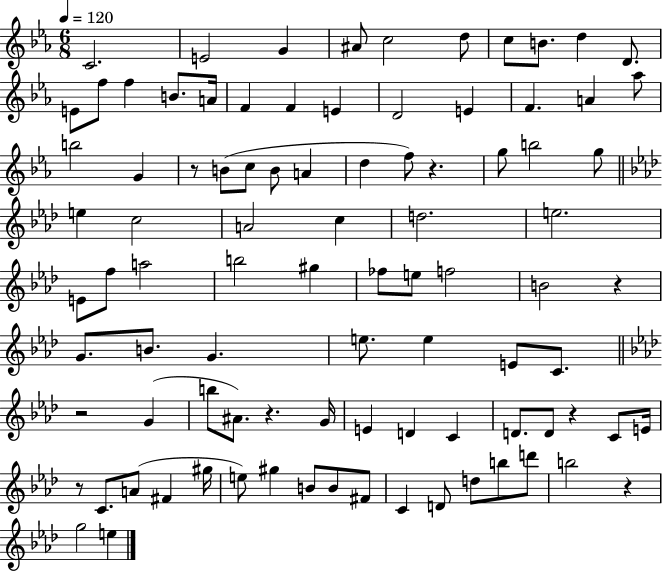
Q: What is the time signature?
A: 6/8